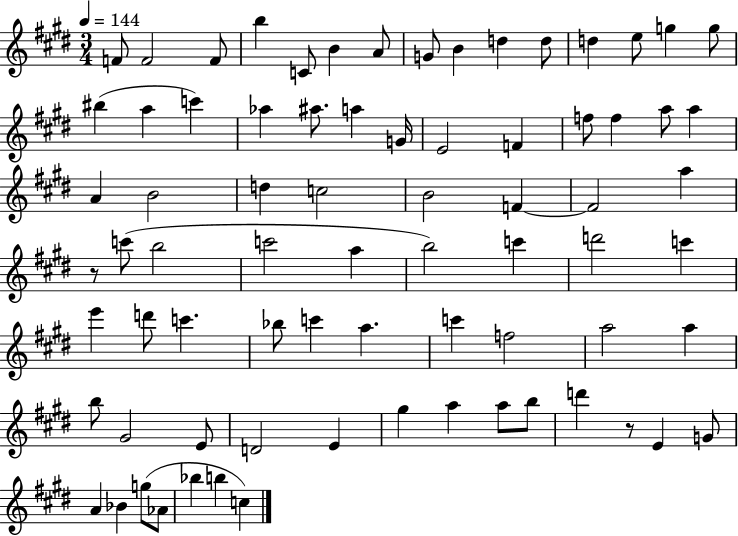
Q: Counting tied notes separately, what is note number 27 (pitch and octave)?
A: A5